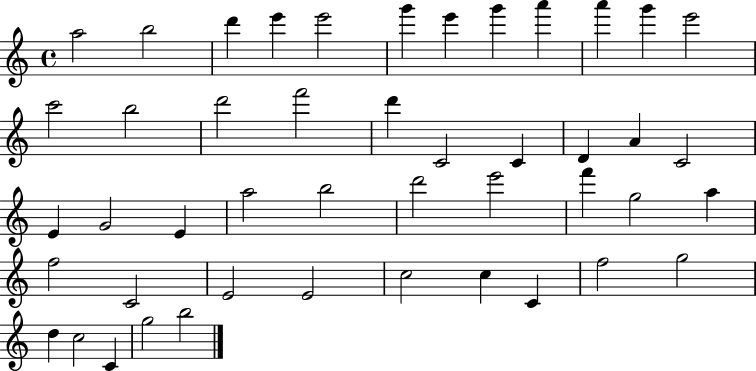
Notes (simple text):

A5/h B5/h D6/q E6/q E6/h G6/q E6/q G6/q A6/q A6/q G6/q E6/h C6/h B5/h D6/h F6/h D6/q C4/h C4/q D4/q A4/q C4/h E4/q G4/h E4/q A5/h B5/h D6/h E6/h F6/q G5/h A5/q F5/h C4/h E4/h E4/h C5/h C5/q C4/q F5/h G5/h D5/q C5/h C4/q G5/h B5/h